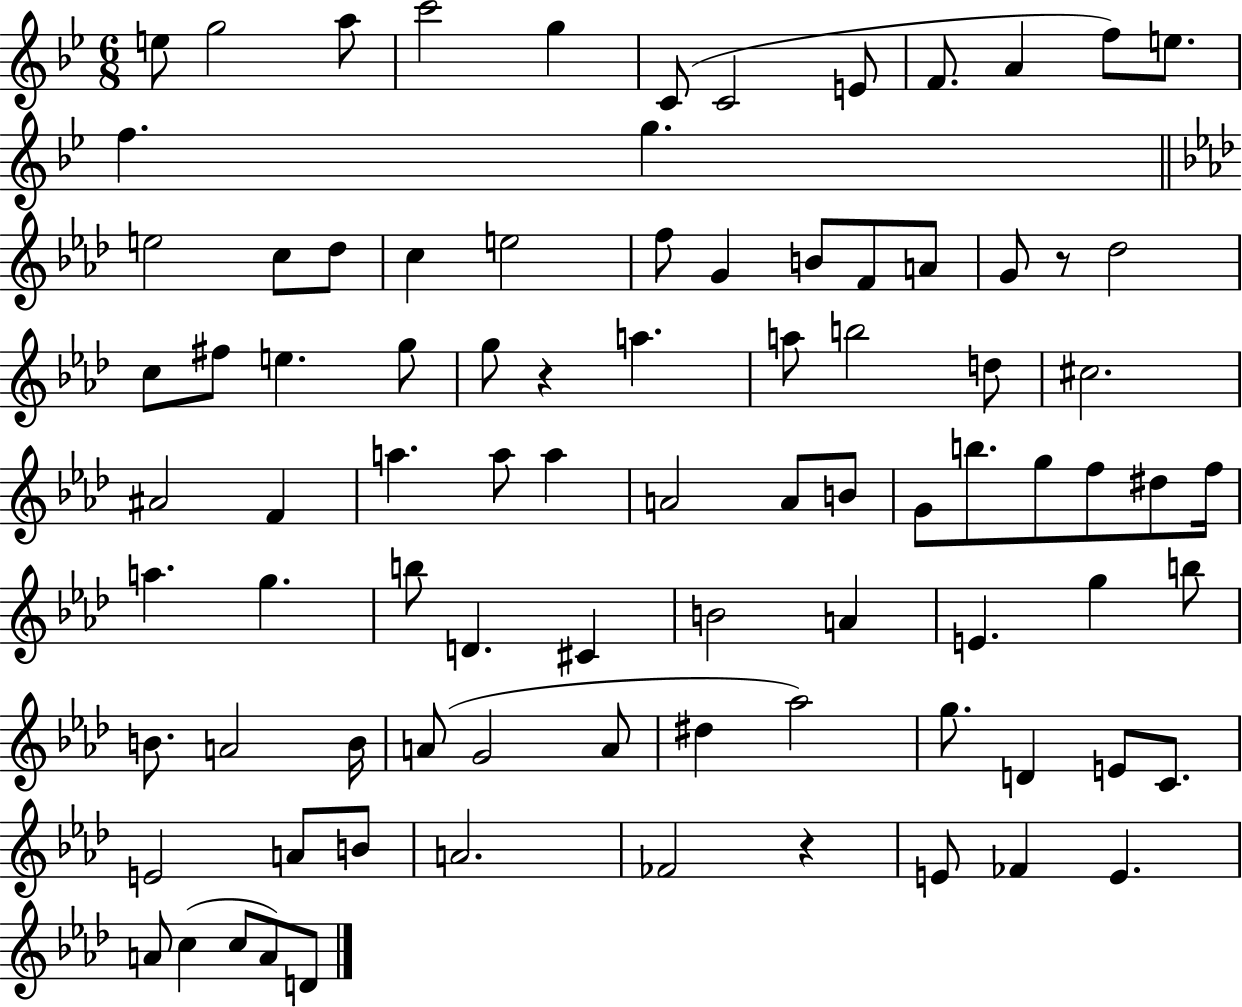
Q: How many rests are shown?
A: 3